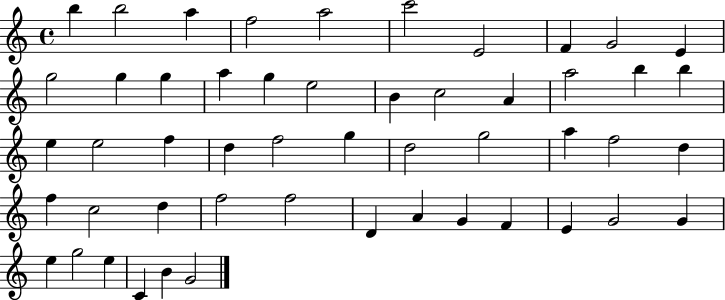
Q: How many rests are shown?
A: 0